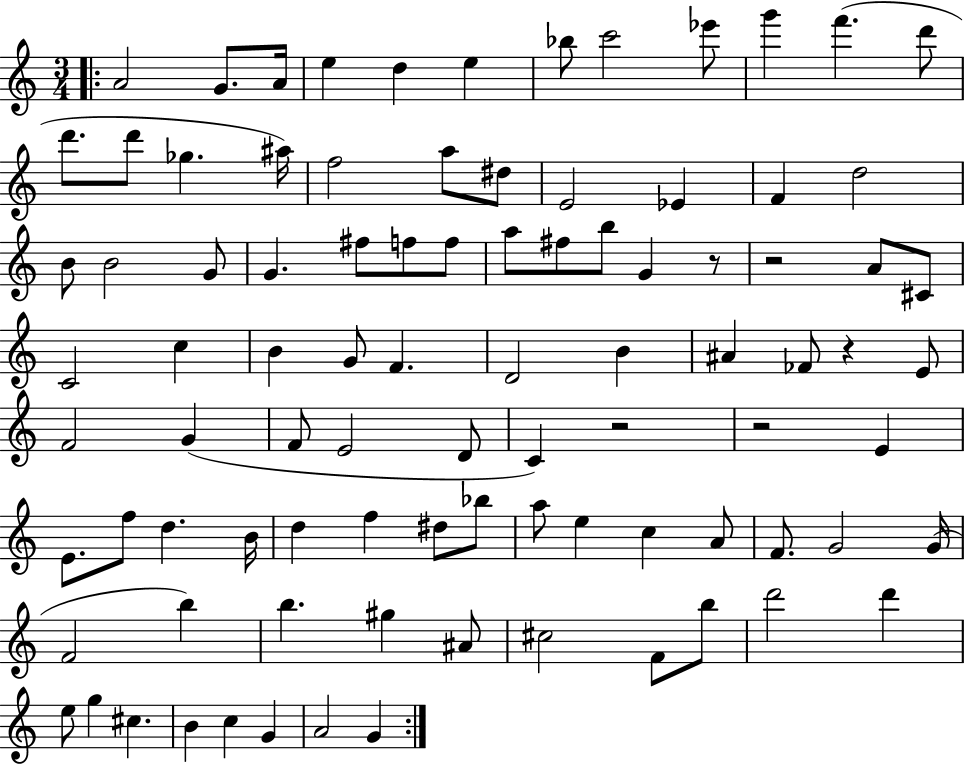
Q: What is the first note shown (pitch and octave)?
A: A4